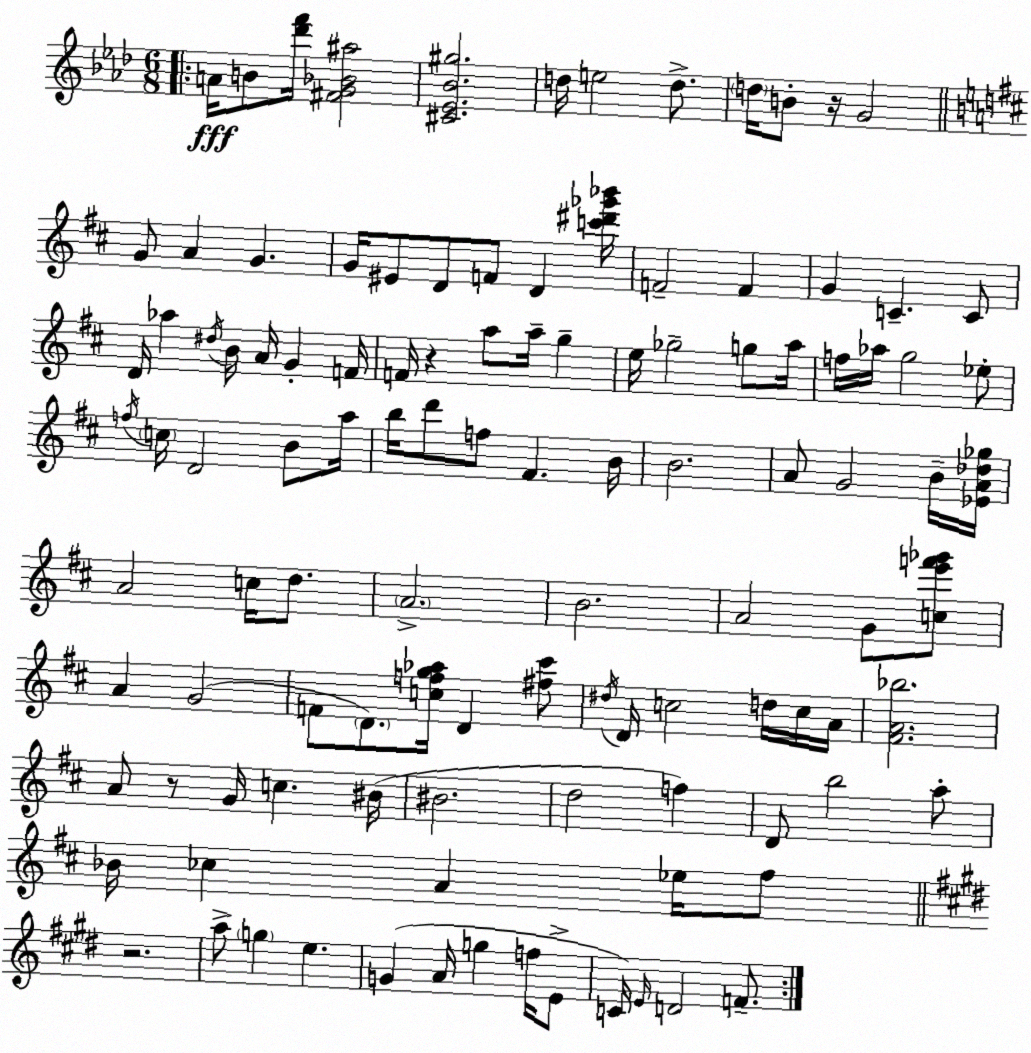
X:1
T:
M:6/8
L:1/8
K:Fm
|: !fff!=A/2 =B [d'f']/2 [^FG_B^a]4 | [^CEB^g]6 | =d/2 =e4 !accent!=d3/2 | =d/2 .=B z/2 G4 ||
K:D
G A2 G3 | G/2 ^E D =F D2 [=c'^d'_g'_b']/2 | !tenuto!=F4 =F2 | G2 !tenuto!=C3 =C |
D/2 _a2 {/^d/2} B/2 =A/2 .G2 =F/2 | =F/2 z2 a !tenuto!a/2 !tenuto!g2 | e/2 !tenuto!_g4 =g a/2 | =f/2 _a/2 g4 ._e |
{/=f/2} =c/2 D4 B a/2 | b/2 d' =f ^F3 B/2 | B6 | A G4 !tenuto!B/2 [_EA_d_g]/2 |
A4 =c/2 d3/2 | !accent!A6 | B6 | A4 G [=ce'=f'_g'] |
A2 (G4 | =F D3/2) [=c=fg_a]/2 D2 [^f^c'] | {/^d/2} =D/2 =c4 =d/2 =c/2 A/2 | [FA_b]6 |
A z G/2 =c3 (^B/2 | ^B6 | d4 =f2) | D b4 .a |
_B/2 _c2 A2 _e/2 f ||
K:E
z6 | !accent!a =g2 e3 | (=G2 A/2 =g2 =f/2 !accent!E | =C/2) {E/2} =D4 !tenuto!=F3/2 :|